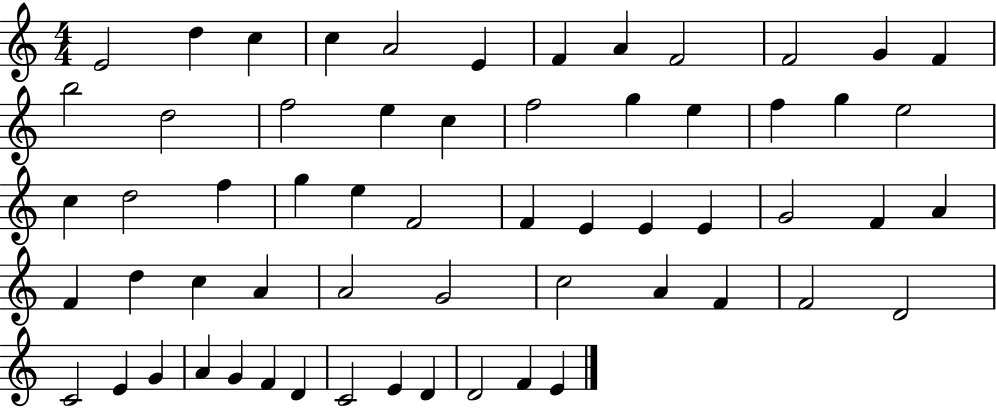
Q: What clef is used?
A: treble